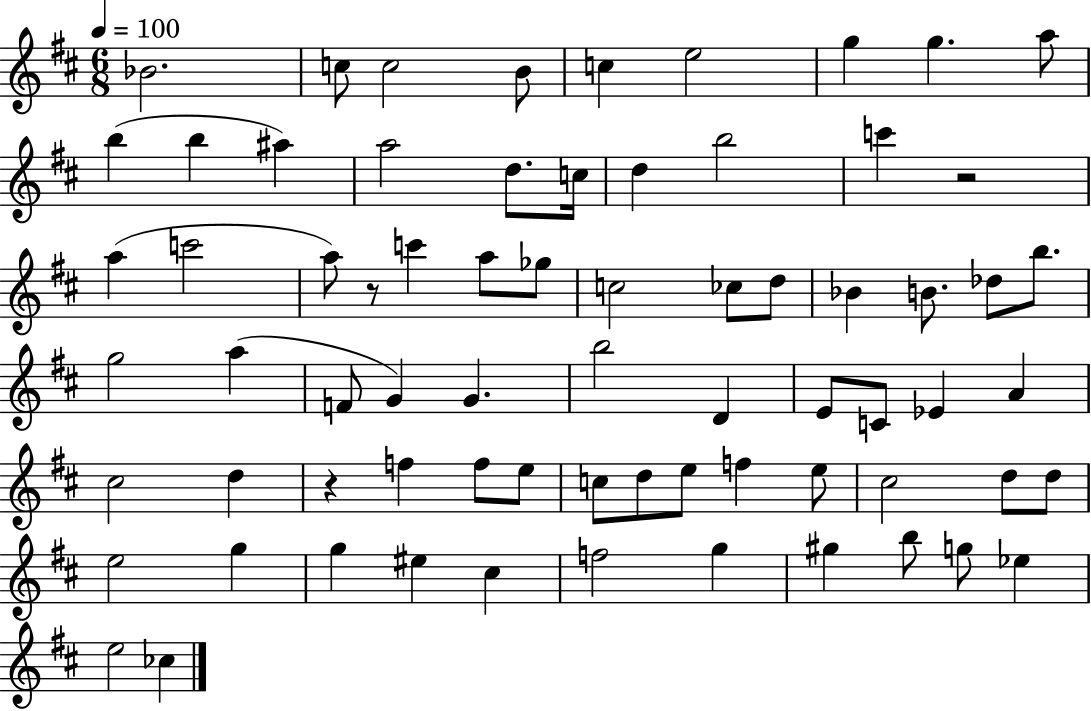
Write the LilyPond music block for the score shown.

{
  \clef treble
  \numericTimeSignature
  \time 6/8
  \key d \major
  \tempo 4 = 100
  bes'2. | c''8 c''2 b'8 | c''4 e''2 | g''4 g''4. a''8 | \break b''4( b''4 ais''4) | a''2 d''8. c''16 | d''4 b''2 | c'''4 r2 | \break a''4( c'''2 | a''8) r8 c'''4 a''8 ges''8 | c''2 ces''8 d''8 | bes'4 b'8. des''8 b''8. | \break g''2 a''4( | f'8 g'4) g'4. | b''2 d'4 | e'8 c'8 ees'4 a'4 | \break cis''2 d''4 | r4 f''4 f''8 e''8 | c''8 d''8 e''8 f''4 e''8 | cis''2 d''8 d''8 | \break e''2 g''4 | g''4 eis''4 cis''4 | f''2 g''4 | gis''4 b''8 g''8 ees''4 | \break e''2 ces''4 | \bar "|."
}